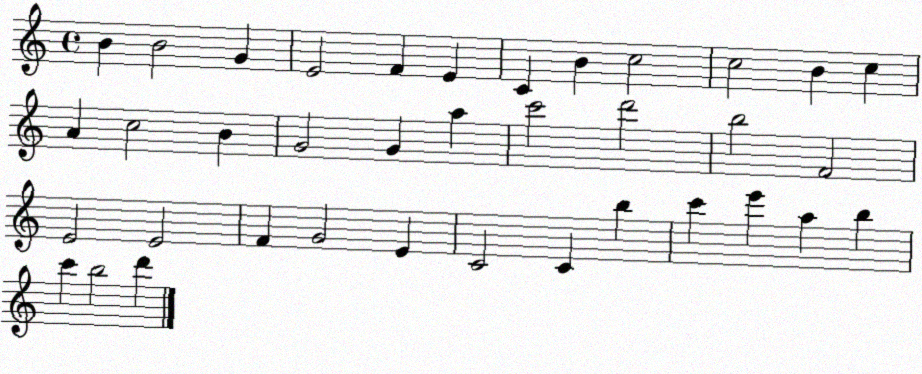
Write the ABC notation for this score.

X:1
T:
M:C
L:1/8
K:C
B2 B4 G2 | E4 F2 E2 | C2 B2 c4 | c4 B2 c2 |
A2 c4 B2 | G4 G2 a2 | c'4 d'4 | b4 F4 |
E4 E4 | F2 G4 E2 | C4 C2 b2 | c'2 e'2 a2 b2 |
c'2 b4 d'2 |]